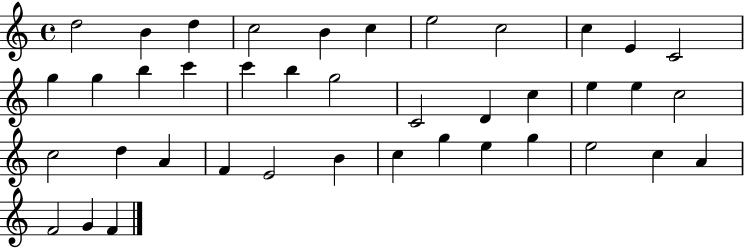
D5/h B4/q D5/q C5/h B4/q C5/q E5/h C5/h C5/q E4/q C4/h G5/q G5/q B5/q C6/q C6/q B5/q G5/h C4/h D4/q C5/q E5/q E5/q C5/h C5/h D5/q A4/q F4/q E4/h B4/q C5/q G5/q E5/q G5/q E5/h C5/q A4/q F4/h G4/q F4/q